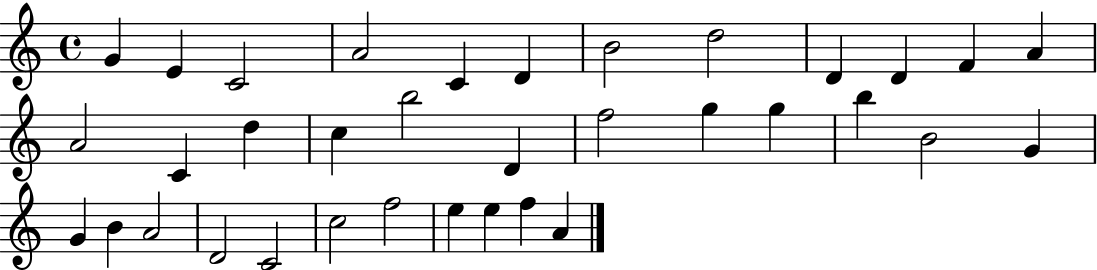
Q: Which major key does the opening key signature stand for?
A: C major